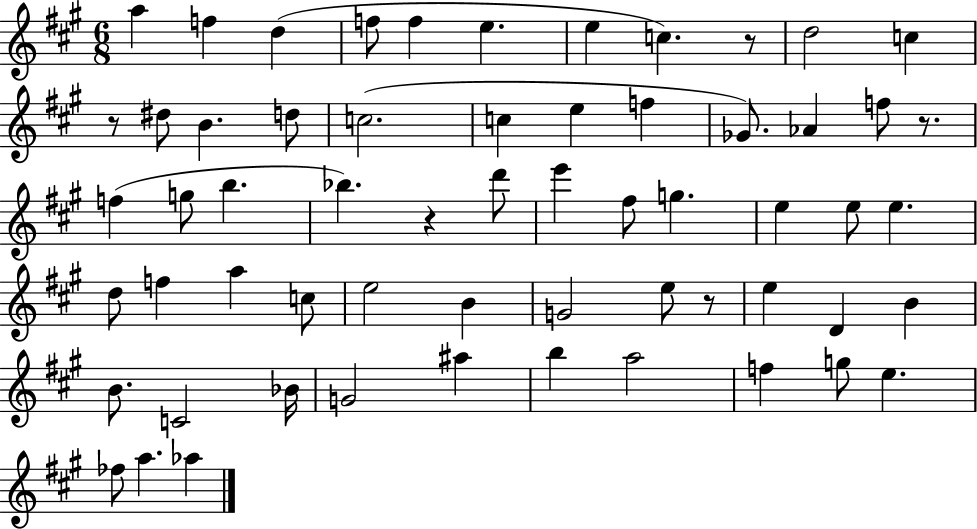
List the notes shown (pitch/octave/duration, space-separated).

A5/q F5/q D5/q F5/e F5/q E5/q. E5/q C5/q. R/e D5/h C5/q R/e D#5/e B4/q. D5/e C5/h. C5/q E5/q F5/q Gb4/e. Ab4/q F5/e R/e. F5/q G5/e B5/q. Bb5/q. R/q D6/e E6/q F#5/e G5/q. E5/q E5/e E5/q. D5/e F5/q A5/q C5/e E5/h B4/q G4/h E5/e R/e E5/q D4/q B4/q B4/e. C4/h Bb4/s G4/h A#5/q B5/q A5/h F5/q G5/e E5/q. Fb5/e A5/q. Ab5/q